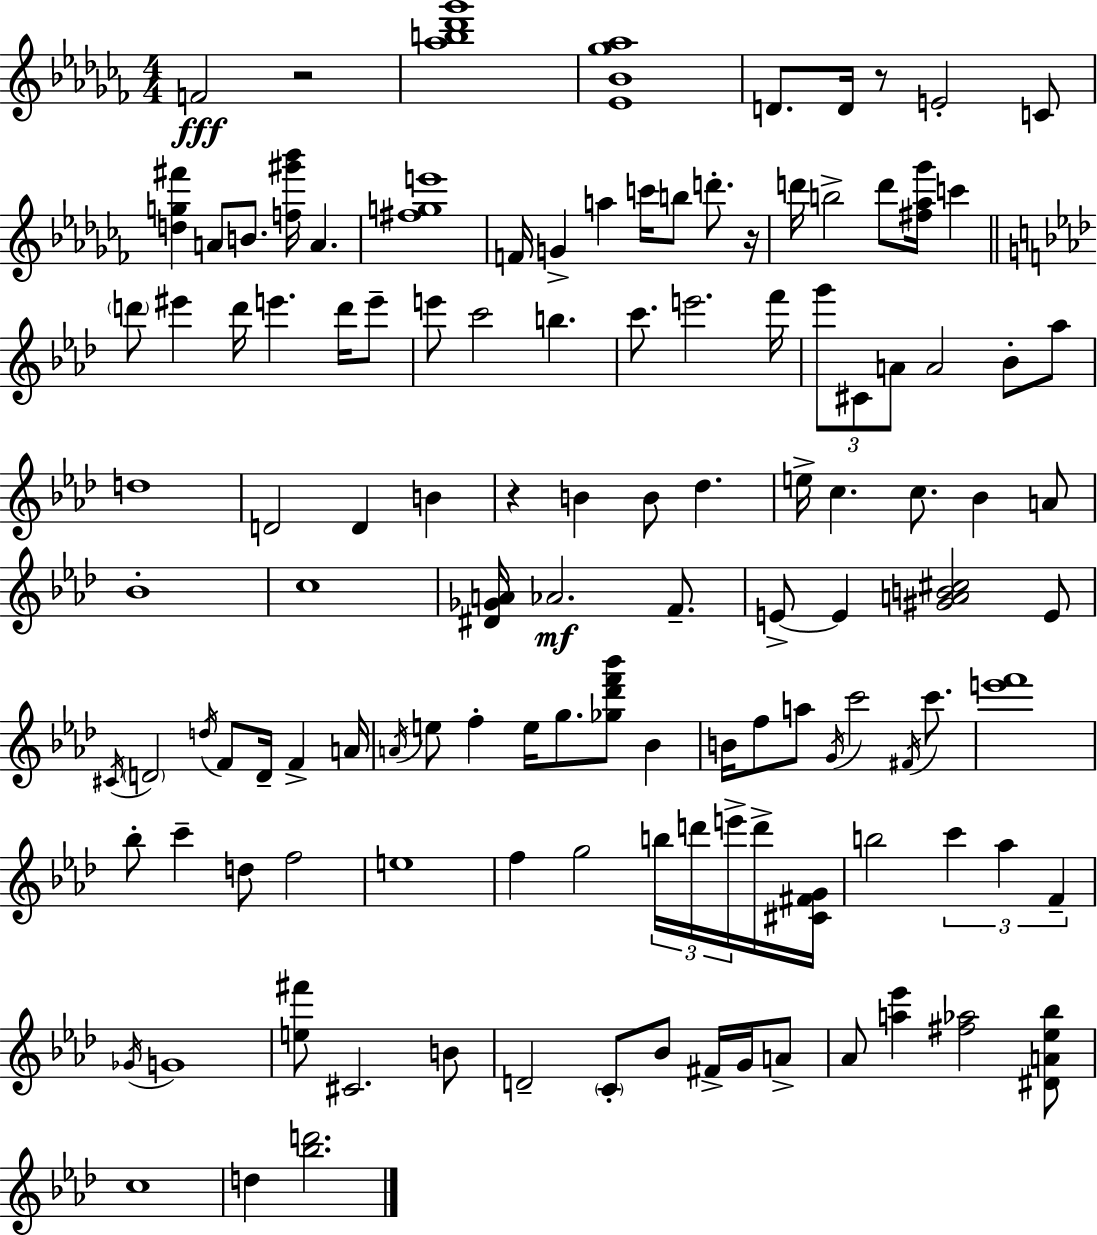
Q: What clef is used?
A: treble